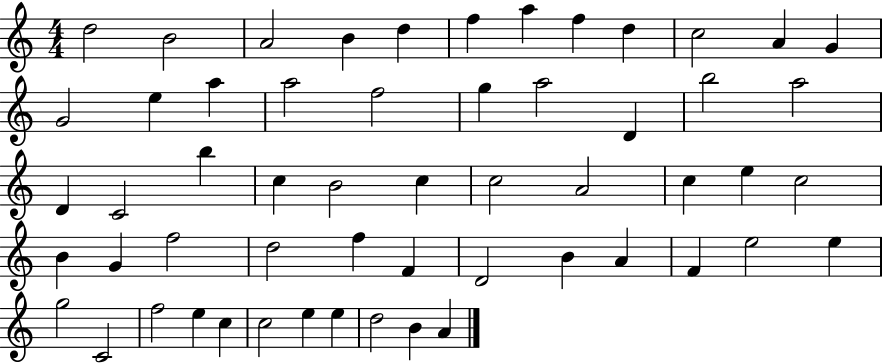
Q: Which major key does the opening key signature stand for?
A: C major